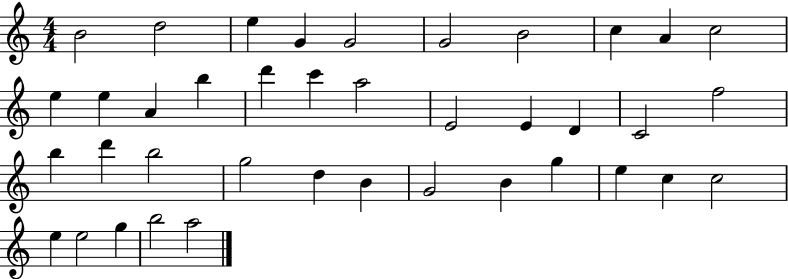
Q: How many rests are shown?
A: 0